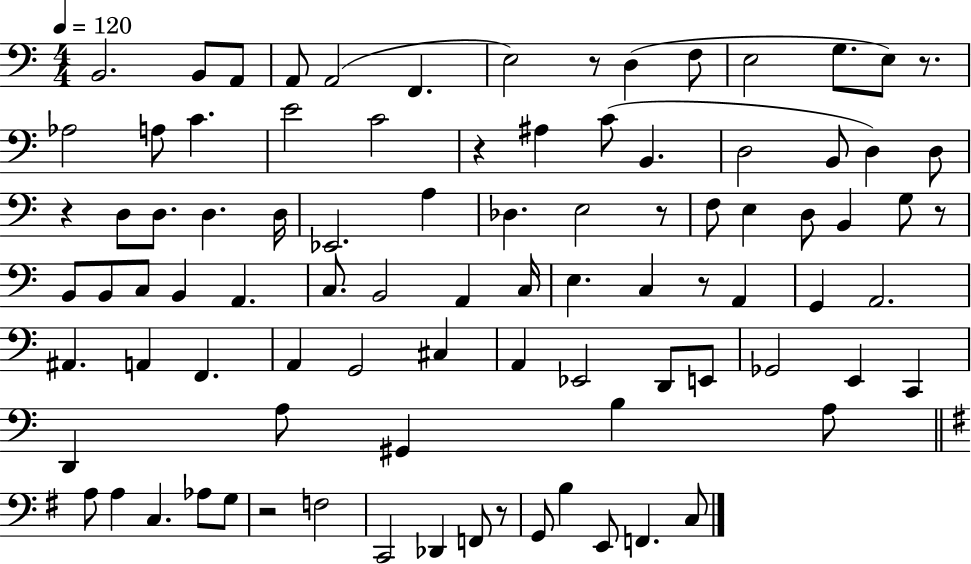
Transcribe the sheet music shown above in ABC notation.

X:1
T:
M:4/4
L:1/8
Q:1/4=120
K:C clef=bass
B,,6 B,, A,, | A,, (A,,4 F,,3 | E,4) z (D,2 F, | E,4 G,3/2 E,) z3/2 |
_A,4 =A, C3 | E4 C4 | z2 ^A,2 (C B,,3 | D,4 B,, D,2) D, |
z2 D, D,3/2 D,3 D,/2 | _E,,6 A,2 | _D,3 E,4 z | F, E,2 D, B,,2 G, z |
B,, B,, C, B,,2 A,,3 | C,3/2 B,,4 A,,2 C,/2 | E,3 C,2 z A,,2 | G,,2 A,,6 |
^A,,3 =A,,2 F,,3 | A,,2 G,,4 ^C,2 | A,,2 _E,,4 D,, =E,, | _G,,4 E,,2 C,,2 |
D,,2 A, ^G,,2 B,2 A, ||
K:G clef=bass
A, A,2 C,3 _A, G, | z4 =F,4 | C,,4 _D,,2 =F,, z | G,, B,2 E,, =F,,3 C, |]